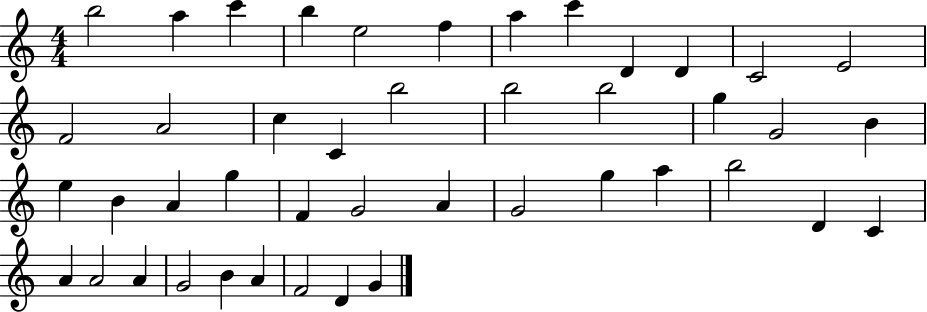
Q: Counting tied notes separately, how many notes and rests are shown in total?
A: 44